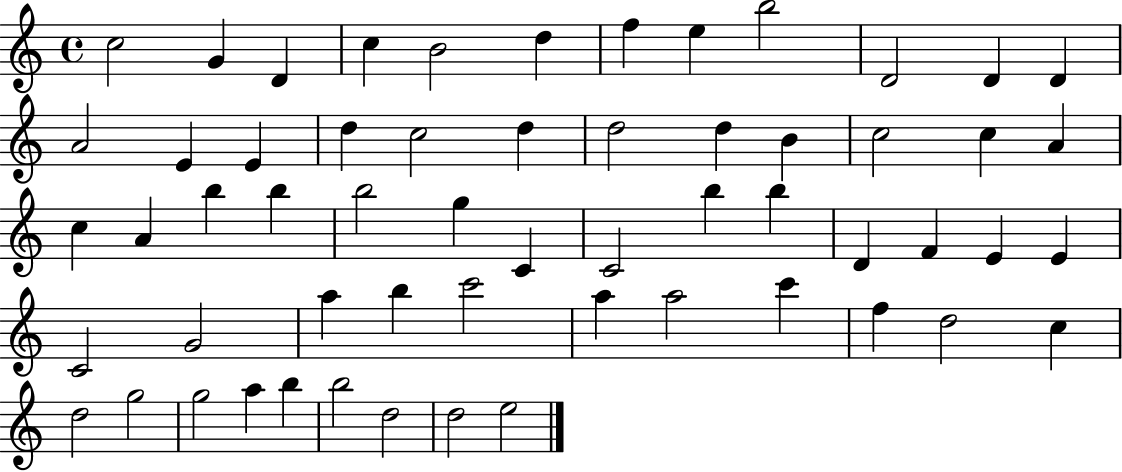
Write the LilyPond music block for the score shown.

{
  \clef treble
  \time 4/4
  \defaultTimeSignature
  \key c \major
  c''2 g'4 d'4 | c''4 b'2 d''4 | f''4 e''4 b''2 | d'2 d'4 d'4 | \break a'2 e'4 e'4 | d''4 c''2 d''4 | d''2 d''4 b'4 | c''2 c''4 a'4 | \break c''4 a'4 b''4 b''4 | b''2 g''4 c'4 | c'2 b''4 b''4 | d'4 f'4 e'4 e'4 | \break c'2 g'2 | a''4 b''4 c'''2 | a''4 a''2 c'''4 | f''4 d''2 c''4 | \break d''2 g''2 | g''2 a''4 b''4 | b''2 d''2 | d''2 e''2 | \break \bar "|."
}